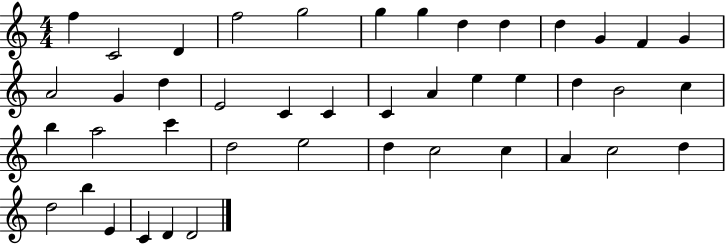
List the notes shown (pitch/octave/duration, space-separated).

F5/q C4/h D4/q F5/h G5/h G5/q G5/q D5/q D5/q D5/q G4/q F4/q G4/q A4/h G4/q D5/q E4/h C4/q C4/q C4/q A4/q E5/q E5/q D5/q B4/h C5/q B5/q A5/h C6/q D5/h E5/h D5/q C5/h C5/q A4/q C5/h D5/q D5/h B5/q E4/q C4/q D4/q D4/h